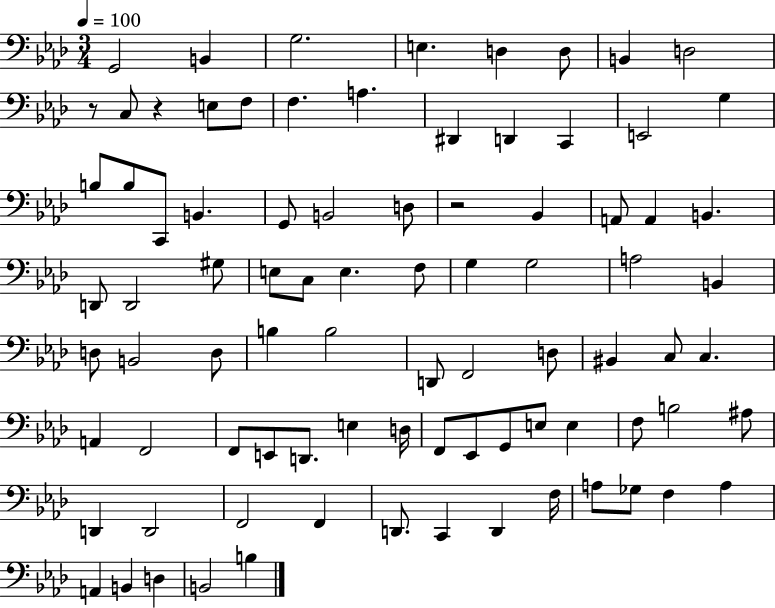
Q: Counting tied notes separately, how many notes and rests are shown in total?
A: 86